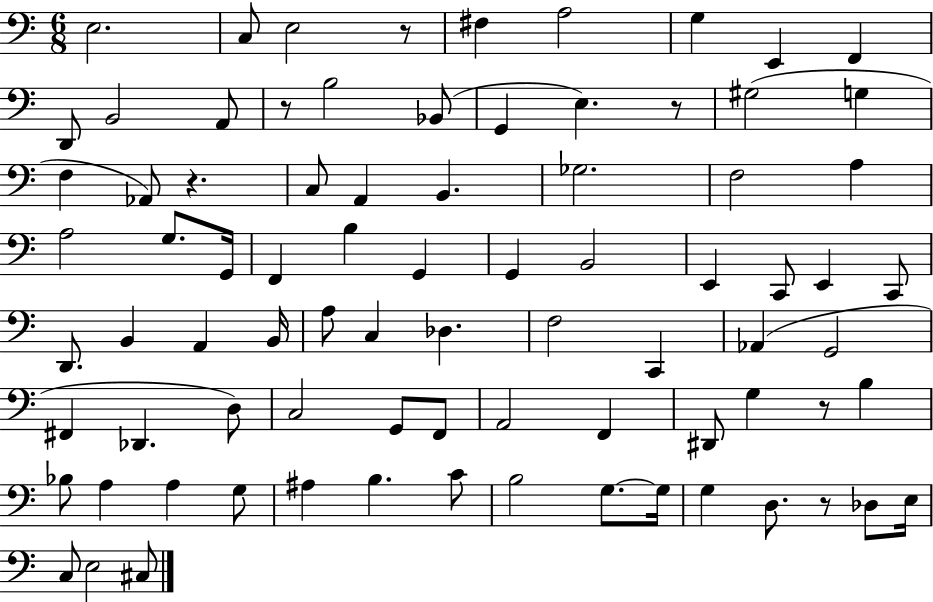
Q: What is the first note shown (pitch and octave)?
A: E3